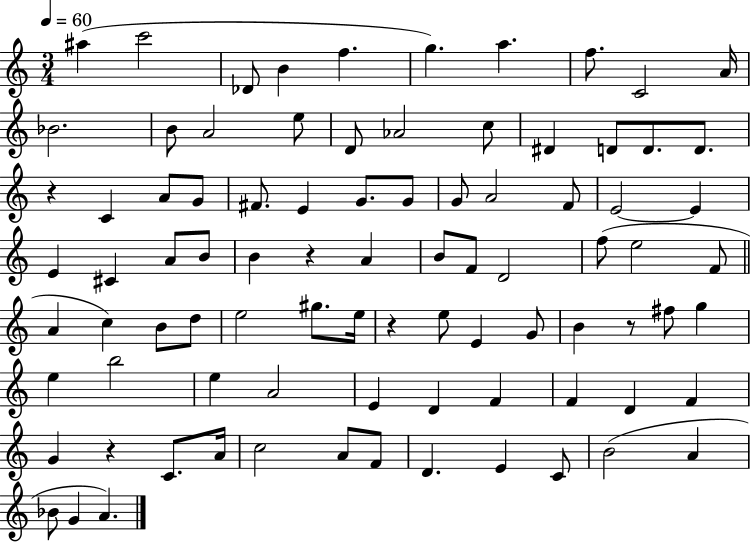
A#5/q C6/h Db4/e B4/q F5/q. G5/q. A5/q. F5/e. C4/h A4/s Bb4/h. B4/e A4/h E5/e D4/e Ab4/h C5/e D#4/q D4/e D4/e. D4/e. R/q C4/q A4/e G4/e F#4/e. E4/q G4/e. G4/e G4/e A4/h F4/e E4/h E4/q E4/q C#4/q A4/e B4/e B4/q R/q A4/q B4/e F4/e D4/h F5/e E5/h F4/e A4/q C5/q B4/e D5/e E5/h G#5/e. E5/s R/q E5/e E4/q G4/e B4/q R/e F#5/e G5/q E5/q B5/h E5/q A4/h E4/q D4/q F4/q F4/q D4/q F4/q G4/q R/q C4/e. A4/s C5/h A4/e F4/e D4/q. E4/q C4/e B4/h A4/q Bb4/e G4/q A4/q.